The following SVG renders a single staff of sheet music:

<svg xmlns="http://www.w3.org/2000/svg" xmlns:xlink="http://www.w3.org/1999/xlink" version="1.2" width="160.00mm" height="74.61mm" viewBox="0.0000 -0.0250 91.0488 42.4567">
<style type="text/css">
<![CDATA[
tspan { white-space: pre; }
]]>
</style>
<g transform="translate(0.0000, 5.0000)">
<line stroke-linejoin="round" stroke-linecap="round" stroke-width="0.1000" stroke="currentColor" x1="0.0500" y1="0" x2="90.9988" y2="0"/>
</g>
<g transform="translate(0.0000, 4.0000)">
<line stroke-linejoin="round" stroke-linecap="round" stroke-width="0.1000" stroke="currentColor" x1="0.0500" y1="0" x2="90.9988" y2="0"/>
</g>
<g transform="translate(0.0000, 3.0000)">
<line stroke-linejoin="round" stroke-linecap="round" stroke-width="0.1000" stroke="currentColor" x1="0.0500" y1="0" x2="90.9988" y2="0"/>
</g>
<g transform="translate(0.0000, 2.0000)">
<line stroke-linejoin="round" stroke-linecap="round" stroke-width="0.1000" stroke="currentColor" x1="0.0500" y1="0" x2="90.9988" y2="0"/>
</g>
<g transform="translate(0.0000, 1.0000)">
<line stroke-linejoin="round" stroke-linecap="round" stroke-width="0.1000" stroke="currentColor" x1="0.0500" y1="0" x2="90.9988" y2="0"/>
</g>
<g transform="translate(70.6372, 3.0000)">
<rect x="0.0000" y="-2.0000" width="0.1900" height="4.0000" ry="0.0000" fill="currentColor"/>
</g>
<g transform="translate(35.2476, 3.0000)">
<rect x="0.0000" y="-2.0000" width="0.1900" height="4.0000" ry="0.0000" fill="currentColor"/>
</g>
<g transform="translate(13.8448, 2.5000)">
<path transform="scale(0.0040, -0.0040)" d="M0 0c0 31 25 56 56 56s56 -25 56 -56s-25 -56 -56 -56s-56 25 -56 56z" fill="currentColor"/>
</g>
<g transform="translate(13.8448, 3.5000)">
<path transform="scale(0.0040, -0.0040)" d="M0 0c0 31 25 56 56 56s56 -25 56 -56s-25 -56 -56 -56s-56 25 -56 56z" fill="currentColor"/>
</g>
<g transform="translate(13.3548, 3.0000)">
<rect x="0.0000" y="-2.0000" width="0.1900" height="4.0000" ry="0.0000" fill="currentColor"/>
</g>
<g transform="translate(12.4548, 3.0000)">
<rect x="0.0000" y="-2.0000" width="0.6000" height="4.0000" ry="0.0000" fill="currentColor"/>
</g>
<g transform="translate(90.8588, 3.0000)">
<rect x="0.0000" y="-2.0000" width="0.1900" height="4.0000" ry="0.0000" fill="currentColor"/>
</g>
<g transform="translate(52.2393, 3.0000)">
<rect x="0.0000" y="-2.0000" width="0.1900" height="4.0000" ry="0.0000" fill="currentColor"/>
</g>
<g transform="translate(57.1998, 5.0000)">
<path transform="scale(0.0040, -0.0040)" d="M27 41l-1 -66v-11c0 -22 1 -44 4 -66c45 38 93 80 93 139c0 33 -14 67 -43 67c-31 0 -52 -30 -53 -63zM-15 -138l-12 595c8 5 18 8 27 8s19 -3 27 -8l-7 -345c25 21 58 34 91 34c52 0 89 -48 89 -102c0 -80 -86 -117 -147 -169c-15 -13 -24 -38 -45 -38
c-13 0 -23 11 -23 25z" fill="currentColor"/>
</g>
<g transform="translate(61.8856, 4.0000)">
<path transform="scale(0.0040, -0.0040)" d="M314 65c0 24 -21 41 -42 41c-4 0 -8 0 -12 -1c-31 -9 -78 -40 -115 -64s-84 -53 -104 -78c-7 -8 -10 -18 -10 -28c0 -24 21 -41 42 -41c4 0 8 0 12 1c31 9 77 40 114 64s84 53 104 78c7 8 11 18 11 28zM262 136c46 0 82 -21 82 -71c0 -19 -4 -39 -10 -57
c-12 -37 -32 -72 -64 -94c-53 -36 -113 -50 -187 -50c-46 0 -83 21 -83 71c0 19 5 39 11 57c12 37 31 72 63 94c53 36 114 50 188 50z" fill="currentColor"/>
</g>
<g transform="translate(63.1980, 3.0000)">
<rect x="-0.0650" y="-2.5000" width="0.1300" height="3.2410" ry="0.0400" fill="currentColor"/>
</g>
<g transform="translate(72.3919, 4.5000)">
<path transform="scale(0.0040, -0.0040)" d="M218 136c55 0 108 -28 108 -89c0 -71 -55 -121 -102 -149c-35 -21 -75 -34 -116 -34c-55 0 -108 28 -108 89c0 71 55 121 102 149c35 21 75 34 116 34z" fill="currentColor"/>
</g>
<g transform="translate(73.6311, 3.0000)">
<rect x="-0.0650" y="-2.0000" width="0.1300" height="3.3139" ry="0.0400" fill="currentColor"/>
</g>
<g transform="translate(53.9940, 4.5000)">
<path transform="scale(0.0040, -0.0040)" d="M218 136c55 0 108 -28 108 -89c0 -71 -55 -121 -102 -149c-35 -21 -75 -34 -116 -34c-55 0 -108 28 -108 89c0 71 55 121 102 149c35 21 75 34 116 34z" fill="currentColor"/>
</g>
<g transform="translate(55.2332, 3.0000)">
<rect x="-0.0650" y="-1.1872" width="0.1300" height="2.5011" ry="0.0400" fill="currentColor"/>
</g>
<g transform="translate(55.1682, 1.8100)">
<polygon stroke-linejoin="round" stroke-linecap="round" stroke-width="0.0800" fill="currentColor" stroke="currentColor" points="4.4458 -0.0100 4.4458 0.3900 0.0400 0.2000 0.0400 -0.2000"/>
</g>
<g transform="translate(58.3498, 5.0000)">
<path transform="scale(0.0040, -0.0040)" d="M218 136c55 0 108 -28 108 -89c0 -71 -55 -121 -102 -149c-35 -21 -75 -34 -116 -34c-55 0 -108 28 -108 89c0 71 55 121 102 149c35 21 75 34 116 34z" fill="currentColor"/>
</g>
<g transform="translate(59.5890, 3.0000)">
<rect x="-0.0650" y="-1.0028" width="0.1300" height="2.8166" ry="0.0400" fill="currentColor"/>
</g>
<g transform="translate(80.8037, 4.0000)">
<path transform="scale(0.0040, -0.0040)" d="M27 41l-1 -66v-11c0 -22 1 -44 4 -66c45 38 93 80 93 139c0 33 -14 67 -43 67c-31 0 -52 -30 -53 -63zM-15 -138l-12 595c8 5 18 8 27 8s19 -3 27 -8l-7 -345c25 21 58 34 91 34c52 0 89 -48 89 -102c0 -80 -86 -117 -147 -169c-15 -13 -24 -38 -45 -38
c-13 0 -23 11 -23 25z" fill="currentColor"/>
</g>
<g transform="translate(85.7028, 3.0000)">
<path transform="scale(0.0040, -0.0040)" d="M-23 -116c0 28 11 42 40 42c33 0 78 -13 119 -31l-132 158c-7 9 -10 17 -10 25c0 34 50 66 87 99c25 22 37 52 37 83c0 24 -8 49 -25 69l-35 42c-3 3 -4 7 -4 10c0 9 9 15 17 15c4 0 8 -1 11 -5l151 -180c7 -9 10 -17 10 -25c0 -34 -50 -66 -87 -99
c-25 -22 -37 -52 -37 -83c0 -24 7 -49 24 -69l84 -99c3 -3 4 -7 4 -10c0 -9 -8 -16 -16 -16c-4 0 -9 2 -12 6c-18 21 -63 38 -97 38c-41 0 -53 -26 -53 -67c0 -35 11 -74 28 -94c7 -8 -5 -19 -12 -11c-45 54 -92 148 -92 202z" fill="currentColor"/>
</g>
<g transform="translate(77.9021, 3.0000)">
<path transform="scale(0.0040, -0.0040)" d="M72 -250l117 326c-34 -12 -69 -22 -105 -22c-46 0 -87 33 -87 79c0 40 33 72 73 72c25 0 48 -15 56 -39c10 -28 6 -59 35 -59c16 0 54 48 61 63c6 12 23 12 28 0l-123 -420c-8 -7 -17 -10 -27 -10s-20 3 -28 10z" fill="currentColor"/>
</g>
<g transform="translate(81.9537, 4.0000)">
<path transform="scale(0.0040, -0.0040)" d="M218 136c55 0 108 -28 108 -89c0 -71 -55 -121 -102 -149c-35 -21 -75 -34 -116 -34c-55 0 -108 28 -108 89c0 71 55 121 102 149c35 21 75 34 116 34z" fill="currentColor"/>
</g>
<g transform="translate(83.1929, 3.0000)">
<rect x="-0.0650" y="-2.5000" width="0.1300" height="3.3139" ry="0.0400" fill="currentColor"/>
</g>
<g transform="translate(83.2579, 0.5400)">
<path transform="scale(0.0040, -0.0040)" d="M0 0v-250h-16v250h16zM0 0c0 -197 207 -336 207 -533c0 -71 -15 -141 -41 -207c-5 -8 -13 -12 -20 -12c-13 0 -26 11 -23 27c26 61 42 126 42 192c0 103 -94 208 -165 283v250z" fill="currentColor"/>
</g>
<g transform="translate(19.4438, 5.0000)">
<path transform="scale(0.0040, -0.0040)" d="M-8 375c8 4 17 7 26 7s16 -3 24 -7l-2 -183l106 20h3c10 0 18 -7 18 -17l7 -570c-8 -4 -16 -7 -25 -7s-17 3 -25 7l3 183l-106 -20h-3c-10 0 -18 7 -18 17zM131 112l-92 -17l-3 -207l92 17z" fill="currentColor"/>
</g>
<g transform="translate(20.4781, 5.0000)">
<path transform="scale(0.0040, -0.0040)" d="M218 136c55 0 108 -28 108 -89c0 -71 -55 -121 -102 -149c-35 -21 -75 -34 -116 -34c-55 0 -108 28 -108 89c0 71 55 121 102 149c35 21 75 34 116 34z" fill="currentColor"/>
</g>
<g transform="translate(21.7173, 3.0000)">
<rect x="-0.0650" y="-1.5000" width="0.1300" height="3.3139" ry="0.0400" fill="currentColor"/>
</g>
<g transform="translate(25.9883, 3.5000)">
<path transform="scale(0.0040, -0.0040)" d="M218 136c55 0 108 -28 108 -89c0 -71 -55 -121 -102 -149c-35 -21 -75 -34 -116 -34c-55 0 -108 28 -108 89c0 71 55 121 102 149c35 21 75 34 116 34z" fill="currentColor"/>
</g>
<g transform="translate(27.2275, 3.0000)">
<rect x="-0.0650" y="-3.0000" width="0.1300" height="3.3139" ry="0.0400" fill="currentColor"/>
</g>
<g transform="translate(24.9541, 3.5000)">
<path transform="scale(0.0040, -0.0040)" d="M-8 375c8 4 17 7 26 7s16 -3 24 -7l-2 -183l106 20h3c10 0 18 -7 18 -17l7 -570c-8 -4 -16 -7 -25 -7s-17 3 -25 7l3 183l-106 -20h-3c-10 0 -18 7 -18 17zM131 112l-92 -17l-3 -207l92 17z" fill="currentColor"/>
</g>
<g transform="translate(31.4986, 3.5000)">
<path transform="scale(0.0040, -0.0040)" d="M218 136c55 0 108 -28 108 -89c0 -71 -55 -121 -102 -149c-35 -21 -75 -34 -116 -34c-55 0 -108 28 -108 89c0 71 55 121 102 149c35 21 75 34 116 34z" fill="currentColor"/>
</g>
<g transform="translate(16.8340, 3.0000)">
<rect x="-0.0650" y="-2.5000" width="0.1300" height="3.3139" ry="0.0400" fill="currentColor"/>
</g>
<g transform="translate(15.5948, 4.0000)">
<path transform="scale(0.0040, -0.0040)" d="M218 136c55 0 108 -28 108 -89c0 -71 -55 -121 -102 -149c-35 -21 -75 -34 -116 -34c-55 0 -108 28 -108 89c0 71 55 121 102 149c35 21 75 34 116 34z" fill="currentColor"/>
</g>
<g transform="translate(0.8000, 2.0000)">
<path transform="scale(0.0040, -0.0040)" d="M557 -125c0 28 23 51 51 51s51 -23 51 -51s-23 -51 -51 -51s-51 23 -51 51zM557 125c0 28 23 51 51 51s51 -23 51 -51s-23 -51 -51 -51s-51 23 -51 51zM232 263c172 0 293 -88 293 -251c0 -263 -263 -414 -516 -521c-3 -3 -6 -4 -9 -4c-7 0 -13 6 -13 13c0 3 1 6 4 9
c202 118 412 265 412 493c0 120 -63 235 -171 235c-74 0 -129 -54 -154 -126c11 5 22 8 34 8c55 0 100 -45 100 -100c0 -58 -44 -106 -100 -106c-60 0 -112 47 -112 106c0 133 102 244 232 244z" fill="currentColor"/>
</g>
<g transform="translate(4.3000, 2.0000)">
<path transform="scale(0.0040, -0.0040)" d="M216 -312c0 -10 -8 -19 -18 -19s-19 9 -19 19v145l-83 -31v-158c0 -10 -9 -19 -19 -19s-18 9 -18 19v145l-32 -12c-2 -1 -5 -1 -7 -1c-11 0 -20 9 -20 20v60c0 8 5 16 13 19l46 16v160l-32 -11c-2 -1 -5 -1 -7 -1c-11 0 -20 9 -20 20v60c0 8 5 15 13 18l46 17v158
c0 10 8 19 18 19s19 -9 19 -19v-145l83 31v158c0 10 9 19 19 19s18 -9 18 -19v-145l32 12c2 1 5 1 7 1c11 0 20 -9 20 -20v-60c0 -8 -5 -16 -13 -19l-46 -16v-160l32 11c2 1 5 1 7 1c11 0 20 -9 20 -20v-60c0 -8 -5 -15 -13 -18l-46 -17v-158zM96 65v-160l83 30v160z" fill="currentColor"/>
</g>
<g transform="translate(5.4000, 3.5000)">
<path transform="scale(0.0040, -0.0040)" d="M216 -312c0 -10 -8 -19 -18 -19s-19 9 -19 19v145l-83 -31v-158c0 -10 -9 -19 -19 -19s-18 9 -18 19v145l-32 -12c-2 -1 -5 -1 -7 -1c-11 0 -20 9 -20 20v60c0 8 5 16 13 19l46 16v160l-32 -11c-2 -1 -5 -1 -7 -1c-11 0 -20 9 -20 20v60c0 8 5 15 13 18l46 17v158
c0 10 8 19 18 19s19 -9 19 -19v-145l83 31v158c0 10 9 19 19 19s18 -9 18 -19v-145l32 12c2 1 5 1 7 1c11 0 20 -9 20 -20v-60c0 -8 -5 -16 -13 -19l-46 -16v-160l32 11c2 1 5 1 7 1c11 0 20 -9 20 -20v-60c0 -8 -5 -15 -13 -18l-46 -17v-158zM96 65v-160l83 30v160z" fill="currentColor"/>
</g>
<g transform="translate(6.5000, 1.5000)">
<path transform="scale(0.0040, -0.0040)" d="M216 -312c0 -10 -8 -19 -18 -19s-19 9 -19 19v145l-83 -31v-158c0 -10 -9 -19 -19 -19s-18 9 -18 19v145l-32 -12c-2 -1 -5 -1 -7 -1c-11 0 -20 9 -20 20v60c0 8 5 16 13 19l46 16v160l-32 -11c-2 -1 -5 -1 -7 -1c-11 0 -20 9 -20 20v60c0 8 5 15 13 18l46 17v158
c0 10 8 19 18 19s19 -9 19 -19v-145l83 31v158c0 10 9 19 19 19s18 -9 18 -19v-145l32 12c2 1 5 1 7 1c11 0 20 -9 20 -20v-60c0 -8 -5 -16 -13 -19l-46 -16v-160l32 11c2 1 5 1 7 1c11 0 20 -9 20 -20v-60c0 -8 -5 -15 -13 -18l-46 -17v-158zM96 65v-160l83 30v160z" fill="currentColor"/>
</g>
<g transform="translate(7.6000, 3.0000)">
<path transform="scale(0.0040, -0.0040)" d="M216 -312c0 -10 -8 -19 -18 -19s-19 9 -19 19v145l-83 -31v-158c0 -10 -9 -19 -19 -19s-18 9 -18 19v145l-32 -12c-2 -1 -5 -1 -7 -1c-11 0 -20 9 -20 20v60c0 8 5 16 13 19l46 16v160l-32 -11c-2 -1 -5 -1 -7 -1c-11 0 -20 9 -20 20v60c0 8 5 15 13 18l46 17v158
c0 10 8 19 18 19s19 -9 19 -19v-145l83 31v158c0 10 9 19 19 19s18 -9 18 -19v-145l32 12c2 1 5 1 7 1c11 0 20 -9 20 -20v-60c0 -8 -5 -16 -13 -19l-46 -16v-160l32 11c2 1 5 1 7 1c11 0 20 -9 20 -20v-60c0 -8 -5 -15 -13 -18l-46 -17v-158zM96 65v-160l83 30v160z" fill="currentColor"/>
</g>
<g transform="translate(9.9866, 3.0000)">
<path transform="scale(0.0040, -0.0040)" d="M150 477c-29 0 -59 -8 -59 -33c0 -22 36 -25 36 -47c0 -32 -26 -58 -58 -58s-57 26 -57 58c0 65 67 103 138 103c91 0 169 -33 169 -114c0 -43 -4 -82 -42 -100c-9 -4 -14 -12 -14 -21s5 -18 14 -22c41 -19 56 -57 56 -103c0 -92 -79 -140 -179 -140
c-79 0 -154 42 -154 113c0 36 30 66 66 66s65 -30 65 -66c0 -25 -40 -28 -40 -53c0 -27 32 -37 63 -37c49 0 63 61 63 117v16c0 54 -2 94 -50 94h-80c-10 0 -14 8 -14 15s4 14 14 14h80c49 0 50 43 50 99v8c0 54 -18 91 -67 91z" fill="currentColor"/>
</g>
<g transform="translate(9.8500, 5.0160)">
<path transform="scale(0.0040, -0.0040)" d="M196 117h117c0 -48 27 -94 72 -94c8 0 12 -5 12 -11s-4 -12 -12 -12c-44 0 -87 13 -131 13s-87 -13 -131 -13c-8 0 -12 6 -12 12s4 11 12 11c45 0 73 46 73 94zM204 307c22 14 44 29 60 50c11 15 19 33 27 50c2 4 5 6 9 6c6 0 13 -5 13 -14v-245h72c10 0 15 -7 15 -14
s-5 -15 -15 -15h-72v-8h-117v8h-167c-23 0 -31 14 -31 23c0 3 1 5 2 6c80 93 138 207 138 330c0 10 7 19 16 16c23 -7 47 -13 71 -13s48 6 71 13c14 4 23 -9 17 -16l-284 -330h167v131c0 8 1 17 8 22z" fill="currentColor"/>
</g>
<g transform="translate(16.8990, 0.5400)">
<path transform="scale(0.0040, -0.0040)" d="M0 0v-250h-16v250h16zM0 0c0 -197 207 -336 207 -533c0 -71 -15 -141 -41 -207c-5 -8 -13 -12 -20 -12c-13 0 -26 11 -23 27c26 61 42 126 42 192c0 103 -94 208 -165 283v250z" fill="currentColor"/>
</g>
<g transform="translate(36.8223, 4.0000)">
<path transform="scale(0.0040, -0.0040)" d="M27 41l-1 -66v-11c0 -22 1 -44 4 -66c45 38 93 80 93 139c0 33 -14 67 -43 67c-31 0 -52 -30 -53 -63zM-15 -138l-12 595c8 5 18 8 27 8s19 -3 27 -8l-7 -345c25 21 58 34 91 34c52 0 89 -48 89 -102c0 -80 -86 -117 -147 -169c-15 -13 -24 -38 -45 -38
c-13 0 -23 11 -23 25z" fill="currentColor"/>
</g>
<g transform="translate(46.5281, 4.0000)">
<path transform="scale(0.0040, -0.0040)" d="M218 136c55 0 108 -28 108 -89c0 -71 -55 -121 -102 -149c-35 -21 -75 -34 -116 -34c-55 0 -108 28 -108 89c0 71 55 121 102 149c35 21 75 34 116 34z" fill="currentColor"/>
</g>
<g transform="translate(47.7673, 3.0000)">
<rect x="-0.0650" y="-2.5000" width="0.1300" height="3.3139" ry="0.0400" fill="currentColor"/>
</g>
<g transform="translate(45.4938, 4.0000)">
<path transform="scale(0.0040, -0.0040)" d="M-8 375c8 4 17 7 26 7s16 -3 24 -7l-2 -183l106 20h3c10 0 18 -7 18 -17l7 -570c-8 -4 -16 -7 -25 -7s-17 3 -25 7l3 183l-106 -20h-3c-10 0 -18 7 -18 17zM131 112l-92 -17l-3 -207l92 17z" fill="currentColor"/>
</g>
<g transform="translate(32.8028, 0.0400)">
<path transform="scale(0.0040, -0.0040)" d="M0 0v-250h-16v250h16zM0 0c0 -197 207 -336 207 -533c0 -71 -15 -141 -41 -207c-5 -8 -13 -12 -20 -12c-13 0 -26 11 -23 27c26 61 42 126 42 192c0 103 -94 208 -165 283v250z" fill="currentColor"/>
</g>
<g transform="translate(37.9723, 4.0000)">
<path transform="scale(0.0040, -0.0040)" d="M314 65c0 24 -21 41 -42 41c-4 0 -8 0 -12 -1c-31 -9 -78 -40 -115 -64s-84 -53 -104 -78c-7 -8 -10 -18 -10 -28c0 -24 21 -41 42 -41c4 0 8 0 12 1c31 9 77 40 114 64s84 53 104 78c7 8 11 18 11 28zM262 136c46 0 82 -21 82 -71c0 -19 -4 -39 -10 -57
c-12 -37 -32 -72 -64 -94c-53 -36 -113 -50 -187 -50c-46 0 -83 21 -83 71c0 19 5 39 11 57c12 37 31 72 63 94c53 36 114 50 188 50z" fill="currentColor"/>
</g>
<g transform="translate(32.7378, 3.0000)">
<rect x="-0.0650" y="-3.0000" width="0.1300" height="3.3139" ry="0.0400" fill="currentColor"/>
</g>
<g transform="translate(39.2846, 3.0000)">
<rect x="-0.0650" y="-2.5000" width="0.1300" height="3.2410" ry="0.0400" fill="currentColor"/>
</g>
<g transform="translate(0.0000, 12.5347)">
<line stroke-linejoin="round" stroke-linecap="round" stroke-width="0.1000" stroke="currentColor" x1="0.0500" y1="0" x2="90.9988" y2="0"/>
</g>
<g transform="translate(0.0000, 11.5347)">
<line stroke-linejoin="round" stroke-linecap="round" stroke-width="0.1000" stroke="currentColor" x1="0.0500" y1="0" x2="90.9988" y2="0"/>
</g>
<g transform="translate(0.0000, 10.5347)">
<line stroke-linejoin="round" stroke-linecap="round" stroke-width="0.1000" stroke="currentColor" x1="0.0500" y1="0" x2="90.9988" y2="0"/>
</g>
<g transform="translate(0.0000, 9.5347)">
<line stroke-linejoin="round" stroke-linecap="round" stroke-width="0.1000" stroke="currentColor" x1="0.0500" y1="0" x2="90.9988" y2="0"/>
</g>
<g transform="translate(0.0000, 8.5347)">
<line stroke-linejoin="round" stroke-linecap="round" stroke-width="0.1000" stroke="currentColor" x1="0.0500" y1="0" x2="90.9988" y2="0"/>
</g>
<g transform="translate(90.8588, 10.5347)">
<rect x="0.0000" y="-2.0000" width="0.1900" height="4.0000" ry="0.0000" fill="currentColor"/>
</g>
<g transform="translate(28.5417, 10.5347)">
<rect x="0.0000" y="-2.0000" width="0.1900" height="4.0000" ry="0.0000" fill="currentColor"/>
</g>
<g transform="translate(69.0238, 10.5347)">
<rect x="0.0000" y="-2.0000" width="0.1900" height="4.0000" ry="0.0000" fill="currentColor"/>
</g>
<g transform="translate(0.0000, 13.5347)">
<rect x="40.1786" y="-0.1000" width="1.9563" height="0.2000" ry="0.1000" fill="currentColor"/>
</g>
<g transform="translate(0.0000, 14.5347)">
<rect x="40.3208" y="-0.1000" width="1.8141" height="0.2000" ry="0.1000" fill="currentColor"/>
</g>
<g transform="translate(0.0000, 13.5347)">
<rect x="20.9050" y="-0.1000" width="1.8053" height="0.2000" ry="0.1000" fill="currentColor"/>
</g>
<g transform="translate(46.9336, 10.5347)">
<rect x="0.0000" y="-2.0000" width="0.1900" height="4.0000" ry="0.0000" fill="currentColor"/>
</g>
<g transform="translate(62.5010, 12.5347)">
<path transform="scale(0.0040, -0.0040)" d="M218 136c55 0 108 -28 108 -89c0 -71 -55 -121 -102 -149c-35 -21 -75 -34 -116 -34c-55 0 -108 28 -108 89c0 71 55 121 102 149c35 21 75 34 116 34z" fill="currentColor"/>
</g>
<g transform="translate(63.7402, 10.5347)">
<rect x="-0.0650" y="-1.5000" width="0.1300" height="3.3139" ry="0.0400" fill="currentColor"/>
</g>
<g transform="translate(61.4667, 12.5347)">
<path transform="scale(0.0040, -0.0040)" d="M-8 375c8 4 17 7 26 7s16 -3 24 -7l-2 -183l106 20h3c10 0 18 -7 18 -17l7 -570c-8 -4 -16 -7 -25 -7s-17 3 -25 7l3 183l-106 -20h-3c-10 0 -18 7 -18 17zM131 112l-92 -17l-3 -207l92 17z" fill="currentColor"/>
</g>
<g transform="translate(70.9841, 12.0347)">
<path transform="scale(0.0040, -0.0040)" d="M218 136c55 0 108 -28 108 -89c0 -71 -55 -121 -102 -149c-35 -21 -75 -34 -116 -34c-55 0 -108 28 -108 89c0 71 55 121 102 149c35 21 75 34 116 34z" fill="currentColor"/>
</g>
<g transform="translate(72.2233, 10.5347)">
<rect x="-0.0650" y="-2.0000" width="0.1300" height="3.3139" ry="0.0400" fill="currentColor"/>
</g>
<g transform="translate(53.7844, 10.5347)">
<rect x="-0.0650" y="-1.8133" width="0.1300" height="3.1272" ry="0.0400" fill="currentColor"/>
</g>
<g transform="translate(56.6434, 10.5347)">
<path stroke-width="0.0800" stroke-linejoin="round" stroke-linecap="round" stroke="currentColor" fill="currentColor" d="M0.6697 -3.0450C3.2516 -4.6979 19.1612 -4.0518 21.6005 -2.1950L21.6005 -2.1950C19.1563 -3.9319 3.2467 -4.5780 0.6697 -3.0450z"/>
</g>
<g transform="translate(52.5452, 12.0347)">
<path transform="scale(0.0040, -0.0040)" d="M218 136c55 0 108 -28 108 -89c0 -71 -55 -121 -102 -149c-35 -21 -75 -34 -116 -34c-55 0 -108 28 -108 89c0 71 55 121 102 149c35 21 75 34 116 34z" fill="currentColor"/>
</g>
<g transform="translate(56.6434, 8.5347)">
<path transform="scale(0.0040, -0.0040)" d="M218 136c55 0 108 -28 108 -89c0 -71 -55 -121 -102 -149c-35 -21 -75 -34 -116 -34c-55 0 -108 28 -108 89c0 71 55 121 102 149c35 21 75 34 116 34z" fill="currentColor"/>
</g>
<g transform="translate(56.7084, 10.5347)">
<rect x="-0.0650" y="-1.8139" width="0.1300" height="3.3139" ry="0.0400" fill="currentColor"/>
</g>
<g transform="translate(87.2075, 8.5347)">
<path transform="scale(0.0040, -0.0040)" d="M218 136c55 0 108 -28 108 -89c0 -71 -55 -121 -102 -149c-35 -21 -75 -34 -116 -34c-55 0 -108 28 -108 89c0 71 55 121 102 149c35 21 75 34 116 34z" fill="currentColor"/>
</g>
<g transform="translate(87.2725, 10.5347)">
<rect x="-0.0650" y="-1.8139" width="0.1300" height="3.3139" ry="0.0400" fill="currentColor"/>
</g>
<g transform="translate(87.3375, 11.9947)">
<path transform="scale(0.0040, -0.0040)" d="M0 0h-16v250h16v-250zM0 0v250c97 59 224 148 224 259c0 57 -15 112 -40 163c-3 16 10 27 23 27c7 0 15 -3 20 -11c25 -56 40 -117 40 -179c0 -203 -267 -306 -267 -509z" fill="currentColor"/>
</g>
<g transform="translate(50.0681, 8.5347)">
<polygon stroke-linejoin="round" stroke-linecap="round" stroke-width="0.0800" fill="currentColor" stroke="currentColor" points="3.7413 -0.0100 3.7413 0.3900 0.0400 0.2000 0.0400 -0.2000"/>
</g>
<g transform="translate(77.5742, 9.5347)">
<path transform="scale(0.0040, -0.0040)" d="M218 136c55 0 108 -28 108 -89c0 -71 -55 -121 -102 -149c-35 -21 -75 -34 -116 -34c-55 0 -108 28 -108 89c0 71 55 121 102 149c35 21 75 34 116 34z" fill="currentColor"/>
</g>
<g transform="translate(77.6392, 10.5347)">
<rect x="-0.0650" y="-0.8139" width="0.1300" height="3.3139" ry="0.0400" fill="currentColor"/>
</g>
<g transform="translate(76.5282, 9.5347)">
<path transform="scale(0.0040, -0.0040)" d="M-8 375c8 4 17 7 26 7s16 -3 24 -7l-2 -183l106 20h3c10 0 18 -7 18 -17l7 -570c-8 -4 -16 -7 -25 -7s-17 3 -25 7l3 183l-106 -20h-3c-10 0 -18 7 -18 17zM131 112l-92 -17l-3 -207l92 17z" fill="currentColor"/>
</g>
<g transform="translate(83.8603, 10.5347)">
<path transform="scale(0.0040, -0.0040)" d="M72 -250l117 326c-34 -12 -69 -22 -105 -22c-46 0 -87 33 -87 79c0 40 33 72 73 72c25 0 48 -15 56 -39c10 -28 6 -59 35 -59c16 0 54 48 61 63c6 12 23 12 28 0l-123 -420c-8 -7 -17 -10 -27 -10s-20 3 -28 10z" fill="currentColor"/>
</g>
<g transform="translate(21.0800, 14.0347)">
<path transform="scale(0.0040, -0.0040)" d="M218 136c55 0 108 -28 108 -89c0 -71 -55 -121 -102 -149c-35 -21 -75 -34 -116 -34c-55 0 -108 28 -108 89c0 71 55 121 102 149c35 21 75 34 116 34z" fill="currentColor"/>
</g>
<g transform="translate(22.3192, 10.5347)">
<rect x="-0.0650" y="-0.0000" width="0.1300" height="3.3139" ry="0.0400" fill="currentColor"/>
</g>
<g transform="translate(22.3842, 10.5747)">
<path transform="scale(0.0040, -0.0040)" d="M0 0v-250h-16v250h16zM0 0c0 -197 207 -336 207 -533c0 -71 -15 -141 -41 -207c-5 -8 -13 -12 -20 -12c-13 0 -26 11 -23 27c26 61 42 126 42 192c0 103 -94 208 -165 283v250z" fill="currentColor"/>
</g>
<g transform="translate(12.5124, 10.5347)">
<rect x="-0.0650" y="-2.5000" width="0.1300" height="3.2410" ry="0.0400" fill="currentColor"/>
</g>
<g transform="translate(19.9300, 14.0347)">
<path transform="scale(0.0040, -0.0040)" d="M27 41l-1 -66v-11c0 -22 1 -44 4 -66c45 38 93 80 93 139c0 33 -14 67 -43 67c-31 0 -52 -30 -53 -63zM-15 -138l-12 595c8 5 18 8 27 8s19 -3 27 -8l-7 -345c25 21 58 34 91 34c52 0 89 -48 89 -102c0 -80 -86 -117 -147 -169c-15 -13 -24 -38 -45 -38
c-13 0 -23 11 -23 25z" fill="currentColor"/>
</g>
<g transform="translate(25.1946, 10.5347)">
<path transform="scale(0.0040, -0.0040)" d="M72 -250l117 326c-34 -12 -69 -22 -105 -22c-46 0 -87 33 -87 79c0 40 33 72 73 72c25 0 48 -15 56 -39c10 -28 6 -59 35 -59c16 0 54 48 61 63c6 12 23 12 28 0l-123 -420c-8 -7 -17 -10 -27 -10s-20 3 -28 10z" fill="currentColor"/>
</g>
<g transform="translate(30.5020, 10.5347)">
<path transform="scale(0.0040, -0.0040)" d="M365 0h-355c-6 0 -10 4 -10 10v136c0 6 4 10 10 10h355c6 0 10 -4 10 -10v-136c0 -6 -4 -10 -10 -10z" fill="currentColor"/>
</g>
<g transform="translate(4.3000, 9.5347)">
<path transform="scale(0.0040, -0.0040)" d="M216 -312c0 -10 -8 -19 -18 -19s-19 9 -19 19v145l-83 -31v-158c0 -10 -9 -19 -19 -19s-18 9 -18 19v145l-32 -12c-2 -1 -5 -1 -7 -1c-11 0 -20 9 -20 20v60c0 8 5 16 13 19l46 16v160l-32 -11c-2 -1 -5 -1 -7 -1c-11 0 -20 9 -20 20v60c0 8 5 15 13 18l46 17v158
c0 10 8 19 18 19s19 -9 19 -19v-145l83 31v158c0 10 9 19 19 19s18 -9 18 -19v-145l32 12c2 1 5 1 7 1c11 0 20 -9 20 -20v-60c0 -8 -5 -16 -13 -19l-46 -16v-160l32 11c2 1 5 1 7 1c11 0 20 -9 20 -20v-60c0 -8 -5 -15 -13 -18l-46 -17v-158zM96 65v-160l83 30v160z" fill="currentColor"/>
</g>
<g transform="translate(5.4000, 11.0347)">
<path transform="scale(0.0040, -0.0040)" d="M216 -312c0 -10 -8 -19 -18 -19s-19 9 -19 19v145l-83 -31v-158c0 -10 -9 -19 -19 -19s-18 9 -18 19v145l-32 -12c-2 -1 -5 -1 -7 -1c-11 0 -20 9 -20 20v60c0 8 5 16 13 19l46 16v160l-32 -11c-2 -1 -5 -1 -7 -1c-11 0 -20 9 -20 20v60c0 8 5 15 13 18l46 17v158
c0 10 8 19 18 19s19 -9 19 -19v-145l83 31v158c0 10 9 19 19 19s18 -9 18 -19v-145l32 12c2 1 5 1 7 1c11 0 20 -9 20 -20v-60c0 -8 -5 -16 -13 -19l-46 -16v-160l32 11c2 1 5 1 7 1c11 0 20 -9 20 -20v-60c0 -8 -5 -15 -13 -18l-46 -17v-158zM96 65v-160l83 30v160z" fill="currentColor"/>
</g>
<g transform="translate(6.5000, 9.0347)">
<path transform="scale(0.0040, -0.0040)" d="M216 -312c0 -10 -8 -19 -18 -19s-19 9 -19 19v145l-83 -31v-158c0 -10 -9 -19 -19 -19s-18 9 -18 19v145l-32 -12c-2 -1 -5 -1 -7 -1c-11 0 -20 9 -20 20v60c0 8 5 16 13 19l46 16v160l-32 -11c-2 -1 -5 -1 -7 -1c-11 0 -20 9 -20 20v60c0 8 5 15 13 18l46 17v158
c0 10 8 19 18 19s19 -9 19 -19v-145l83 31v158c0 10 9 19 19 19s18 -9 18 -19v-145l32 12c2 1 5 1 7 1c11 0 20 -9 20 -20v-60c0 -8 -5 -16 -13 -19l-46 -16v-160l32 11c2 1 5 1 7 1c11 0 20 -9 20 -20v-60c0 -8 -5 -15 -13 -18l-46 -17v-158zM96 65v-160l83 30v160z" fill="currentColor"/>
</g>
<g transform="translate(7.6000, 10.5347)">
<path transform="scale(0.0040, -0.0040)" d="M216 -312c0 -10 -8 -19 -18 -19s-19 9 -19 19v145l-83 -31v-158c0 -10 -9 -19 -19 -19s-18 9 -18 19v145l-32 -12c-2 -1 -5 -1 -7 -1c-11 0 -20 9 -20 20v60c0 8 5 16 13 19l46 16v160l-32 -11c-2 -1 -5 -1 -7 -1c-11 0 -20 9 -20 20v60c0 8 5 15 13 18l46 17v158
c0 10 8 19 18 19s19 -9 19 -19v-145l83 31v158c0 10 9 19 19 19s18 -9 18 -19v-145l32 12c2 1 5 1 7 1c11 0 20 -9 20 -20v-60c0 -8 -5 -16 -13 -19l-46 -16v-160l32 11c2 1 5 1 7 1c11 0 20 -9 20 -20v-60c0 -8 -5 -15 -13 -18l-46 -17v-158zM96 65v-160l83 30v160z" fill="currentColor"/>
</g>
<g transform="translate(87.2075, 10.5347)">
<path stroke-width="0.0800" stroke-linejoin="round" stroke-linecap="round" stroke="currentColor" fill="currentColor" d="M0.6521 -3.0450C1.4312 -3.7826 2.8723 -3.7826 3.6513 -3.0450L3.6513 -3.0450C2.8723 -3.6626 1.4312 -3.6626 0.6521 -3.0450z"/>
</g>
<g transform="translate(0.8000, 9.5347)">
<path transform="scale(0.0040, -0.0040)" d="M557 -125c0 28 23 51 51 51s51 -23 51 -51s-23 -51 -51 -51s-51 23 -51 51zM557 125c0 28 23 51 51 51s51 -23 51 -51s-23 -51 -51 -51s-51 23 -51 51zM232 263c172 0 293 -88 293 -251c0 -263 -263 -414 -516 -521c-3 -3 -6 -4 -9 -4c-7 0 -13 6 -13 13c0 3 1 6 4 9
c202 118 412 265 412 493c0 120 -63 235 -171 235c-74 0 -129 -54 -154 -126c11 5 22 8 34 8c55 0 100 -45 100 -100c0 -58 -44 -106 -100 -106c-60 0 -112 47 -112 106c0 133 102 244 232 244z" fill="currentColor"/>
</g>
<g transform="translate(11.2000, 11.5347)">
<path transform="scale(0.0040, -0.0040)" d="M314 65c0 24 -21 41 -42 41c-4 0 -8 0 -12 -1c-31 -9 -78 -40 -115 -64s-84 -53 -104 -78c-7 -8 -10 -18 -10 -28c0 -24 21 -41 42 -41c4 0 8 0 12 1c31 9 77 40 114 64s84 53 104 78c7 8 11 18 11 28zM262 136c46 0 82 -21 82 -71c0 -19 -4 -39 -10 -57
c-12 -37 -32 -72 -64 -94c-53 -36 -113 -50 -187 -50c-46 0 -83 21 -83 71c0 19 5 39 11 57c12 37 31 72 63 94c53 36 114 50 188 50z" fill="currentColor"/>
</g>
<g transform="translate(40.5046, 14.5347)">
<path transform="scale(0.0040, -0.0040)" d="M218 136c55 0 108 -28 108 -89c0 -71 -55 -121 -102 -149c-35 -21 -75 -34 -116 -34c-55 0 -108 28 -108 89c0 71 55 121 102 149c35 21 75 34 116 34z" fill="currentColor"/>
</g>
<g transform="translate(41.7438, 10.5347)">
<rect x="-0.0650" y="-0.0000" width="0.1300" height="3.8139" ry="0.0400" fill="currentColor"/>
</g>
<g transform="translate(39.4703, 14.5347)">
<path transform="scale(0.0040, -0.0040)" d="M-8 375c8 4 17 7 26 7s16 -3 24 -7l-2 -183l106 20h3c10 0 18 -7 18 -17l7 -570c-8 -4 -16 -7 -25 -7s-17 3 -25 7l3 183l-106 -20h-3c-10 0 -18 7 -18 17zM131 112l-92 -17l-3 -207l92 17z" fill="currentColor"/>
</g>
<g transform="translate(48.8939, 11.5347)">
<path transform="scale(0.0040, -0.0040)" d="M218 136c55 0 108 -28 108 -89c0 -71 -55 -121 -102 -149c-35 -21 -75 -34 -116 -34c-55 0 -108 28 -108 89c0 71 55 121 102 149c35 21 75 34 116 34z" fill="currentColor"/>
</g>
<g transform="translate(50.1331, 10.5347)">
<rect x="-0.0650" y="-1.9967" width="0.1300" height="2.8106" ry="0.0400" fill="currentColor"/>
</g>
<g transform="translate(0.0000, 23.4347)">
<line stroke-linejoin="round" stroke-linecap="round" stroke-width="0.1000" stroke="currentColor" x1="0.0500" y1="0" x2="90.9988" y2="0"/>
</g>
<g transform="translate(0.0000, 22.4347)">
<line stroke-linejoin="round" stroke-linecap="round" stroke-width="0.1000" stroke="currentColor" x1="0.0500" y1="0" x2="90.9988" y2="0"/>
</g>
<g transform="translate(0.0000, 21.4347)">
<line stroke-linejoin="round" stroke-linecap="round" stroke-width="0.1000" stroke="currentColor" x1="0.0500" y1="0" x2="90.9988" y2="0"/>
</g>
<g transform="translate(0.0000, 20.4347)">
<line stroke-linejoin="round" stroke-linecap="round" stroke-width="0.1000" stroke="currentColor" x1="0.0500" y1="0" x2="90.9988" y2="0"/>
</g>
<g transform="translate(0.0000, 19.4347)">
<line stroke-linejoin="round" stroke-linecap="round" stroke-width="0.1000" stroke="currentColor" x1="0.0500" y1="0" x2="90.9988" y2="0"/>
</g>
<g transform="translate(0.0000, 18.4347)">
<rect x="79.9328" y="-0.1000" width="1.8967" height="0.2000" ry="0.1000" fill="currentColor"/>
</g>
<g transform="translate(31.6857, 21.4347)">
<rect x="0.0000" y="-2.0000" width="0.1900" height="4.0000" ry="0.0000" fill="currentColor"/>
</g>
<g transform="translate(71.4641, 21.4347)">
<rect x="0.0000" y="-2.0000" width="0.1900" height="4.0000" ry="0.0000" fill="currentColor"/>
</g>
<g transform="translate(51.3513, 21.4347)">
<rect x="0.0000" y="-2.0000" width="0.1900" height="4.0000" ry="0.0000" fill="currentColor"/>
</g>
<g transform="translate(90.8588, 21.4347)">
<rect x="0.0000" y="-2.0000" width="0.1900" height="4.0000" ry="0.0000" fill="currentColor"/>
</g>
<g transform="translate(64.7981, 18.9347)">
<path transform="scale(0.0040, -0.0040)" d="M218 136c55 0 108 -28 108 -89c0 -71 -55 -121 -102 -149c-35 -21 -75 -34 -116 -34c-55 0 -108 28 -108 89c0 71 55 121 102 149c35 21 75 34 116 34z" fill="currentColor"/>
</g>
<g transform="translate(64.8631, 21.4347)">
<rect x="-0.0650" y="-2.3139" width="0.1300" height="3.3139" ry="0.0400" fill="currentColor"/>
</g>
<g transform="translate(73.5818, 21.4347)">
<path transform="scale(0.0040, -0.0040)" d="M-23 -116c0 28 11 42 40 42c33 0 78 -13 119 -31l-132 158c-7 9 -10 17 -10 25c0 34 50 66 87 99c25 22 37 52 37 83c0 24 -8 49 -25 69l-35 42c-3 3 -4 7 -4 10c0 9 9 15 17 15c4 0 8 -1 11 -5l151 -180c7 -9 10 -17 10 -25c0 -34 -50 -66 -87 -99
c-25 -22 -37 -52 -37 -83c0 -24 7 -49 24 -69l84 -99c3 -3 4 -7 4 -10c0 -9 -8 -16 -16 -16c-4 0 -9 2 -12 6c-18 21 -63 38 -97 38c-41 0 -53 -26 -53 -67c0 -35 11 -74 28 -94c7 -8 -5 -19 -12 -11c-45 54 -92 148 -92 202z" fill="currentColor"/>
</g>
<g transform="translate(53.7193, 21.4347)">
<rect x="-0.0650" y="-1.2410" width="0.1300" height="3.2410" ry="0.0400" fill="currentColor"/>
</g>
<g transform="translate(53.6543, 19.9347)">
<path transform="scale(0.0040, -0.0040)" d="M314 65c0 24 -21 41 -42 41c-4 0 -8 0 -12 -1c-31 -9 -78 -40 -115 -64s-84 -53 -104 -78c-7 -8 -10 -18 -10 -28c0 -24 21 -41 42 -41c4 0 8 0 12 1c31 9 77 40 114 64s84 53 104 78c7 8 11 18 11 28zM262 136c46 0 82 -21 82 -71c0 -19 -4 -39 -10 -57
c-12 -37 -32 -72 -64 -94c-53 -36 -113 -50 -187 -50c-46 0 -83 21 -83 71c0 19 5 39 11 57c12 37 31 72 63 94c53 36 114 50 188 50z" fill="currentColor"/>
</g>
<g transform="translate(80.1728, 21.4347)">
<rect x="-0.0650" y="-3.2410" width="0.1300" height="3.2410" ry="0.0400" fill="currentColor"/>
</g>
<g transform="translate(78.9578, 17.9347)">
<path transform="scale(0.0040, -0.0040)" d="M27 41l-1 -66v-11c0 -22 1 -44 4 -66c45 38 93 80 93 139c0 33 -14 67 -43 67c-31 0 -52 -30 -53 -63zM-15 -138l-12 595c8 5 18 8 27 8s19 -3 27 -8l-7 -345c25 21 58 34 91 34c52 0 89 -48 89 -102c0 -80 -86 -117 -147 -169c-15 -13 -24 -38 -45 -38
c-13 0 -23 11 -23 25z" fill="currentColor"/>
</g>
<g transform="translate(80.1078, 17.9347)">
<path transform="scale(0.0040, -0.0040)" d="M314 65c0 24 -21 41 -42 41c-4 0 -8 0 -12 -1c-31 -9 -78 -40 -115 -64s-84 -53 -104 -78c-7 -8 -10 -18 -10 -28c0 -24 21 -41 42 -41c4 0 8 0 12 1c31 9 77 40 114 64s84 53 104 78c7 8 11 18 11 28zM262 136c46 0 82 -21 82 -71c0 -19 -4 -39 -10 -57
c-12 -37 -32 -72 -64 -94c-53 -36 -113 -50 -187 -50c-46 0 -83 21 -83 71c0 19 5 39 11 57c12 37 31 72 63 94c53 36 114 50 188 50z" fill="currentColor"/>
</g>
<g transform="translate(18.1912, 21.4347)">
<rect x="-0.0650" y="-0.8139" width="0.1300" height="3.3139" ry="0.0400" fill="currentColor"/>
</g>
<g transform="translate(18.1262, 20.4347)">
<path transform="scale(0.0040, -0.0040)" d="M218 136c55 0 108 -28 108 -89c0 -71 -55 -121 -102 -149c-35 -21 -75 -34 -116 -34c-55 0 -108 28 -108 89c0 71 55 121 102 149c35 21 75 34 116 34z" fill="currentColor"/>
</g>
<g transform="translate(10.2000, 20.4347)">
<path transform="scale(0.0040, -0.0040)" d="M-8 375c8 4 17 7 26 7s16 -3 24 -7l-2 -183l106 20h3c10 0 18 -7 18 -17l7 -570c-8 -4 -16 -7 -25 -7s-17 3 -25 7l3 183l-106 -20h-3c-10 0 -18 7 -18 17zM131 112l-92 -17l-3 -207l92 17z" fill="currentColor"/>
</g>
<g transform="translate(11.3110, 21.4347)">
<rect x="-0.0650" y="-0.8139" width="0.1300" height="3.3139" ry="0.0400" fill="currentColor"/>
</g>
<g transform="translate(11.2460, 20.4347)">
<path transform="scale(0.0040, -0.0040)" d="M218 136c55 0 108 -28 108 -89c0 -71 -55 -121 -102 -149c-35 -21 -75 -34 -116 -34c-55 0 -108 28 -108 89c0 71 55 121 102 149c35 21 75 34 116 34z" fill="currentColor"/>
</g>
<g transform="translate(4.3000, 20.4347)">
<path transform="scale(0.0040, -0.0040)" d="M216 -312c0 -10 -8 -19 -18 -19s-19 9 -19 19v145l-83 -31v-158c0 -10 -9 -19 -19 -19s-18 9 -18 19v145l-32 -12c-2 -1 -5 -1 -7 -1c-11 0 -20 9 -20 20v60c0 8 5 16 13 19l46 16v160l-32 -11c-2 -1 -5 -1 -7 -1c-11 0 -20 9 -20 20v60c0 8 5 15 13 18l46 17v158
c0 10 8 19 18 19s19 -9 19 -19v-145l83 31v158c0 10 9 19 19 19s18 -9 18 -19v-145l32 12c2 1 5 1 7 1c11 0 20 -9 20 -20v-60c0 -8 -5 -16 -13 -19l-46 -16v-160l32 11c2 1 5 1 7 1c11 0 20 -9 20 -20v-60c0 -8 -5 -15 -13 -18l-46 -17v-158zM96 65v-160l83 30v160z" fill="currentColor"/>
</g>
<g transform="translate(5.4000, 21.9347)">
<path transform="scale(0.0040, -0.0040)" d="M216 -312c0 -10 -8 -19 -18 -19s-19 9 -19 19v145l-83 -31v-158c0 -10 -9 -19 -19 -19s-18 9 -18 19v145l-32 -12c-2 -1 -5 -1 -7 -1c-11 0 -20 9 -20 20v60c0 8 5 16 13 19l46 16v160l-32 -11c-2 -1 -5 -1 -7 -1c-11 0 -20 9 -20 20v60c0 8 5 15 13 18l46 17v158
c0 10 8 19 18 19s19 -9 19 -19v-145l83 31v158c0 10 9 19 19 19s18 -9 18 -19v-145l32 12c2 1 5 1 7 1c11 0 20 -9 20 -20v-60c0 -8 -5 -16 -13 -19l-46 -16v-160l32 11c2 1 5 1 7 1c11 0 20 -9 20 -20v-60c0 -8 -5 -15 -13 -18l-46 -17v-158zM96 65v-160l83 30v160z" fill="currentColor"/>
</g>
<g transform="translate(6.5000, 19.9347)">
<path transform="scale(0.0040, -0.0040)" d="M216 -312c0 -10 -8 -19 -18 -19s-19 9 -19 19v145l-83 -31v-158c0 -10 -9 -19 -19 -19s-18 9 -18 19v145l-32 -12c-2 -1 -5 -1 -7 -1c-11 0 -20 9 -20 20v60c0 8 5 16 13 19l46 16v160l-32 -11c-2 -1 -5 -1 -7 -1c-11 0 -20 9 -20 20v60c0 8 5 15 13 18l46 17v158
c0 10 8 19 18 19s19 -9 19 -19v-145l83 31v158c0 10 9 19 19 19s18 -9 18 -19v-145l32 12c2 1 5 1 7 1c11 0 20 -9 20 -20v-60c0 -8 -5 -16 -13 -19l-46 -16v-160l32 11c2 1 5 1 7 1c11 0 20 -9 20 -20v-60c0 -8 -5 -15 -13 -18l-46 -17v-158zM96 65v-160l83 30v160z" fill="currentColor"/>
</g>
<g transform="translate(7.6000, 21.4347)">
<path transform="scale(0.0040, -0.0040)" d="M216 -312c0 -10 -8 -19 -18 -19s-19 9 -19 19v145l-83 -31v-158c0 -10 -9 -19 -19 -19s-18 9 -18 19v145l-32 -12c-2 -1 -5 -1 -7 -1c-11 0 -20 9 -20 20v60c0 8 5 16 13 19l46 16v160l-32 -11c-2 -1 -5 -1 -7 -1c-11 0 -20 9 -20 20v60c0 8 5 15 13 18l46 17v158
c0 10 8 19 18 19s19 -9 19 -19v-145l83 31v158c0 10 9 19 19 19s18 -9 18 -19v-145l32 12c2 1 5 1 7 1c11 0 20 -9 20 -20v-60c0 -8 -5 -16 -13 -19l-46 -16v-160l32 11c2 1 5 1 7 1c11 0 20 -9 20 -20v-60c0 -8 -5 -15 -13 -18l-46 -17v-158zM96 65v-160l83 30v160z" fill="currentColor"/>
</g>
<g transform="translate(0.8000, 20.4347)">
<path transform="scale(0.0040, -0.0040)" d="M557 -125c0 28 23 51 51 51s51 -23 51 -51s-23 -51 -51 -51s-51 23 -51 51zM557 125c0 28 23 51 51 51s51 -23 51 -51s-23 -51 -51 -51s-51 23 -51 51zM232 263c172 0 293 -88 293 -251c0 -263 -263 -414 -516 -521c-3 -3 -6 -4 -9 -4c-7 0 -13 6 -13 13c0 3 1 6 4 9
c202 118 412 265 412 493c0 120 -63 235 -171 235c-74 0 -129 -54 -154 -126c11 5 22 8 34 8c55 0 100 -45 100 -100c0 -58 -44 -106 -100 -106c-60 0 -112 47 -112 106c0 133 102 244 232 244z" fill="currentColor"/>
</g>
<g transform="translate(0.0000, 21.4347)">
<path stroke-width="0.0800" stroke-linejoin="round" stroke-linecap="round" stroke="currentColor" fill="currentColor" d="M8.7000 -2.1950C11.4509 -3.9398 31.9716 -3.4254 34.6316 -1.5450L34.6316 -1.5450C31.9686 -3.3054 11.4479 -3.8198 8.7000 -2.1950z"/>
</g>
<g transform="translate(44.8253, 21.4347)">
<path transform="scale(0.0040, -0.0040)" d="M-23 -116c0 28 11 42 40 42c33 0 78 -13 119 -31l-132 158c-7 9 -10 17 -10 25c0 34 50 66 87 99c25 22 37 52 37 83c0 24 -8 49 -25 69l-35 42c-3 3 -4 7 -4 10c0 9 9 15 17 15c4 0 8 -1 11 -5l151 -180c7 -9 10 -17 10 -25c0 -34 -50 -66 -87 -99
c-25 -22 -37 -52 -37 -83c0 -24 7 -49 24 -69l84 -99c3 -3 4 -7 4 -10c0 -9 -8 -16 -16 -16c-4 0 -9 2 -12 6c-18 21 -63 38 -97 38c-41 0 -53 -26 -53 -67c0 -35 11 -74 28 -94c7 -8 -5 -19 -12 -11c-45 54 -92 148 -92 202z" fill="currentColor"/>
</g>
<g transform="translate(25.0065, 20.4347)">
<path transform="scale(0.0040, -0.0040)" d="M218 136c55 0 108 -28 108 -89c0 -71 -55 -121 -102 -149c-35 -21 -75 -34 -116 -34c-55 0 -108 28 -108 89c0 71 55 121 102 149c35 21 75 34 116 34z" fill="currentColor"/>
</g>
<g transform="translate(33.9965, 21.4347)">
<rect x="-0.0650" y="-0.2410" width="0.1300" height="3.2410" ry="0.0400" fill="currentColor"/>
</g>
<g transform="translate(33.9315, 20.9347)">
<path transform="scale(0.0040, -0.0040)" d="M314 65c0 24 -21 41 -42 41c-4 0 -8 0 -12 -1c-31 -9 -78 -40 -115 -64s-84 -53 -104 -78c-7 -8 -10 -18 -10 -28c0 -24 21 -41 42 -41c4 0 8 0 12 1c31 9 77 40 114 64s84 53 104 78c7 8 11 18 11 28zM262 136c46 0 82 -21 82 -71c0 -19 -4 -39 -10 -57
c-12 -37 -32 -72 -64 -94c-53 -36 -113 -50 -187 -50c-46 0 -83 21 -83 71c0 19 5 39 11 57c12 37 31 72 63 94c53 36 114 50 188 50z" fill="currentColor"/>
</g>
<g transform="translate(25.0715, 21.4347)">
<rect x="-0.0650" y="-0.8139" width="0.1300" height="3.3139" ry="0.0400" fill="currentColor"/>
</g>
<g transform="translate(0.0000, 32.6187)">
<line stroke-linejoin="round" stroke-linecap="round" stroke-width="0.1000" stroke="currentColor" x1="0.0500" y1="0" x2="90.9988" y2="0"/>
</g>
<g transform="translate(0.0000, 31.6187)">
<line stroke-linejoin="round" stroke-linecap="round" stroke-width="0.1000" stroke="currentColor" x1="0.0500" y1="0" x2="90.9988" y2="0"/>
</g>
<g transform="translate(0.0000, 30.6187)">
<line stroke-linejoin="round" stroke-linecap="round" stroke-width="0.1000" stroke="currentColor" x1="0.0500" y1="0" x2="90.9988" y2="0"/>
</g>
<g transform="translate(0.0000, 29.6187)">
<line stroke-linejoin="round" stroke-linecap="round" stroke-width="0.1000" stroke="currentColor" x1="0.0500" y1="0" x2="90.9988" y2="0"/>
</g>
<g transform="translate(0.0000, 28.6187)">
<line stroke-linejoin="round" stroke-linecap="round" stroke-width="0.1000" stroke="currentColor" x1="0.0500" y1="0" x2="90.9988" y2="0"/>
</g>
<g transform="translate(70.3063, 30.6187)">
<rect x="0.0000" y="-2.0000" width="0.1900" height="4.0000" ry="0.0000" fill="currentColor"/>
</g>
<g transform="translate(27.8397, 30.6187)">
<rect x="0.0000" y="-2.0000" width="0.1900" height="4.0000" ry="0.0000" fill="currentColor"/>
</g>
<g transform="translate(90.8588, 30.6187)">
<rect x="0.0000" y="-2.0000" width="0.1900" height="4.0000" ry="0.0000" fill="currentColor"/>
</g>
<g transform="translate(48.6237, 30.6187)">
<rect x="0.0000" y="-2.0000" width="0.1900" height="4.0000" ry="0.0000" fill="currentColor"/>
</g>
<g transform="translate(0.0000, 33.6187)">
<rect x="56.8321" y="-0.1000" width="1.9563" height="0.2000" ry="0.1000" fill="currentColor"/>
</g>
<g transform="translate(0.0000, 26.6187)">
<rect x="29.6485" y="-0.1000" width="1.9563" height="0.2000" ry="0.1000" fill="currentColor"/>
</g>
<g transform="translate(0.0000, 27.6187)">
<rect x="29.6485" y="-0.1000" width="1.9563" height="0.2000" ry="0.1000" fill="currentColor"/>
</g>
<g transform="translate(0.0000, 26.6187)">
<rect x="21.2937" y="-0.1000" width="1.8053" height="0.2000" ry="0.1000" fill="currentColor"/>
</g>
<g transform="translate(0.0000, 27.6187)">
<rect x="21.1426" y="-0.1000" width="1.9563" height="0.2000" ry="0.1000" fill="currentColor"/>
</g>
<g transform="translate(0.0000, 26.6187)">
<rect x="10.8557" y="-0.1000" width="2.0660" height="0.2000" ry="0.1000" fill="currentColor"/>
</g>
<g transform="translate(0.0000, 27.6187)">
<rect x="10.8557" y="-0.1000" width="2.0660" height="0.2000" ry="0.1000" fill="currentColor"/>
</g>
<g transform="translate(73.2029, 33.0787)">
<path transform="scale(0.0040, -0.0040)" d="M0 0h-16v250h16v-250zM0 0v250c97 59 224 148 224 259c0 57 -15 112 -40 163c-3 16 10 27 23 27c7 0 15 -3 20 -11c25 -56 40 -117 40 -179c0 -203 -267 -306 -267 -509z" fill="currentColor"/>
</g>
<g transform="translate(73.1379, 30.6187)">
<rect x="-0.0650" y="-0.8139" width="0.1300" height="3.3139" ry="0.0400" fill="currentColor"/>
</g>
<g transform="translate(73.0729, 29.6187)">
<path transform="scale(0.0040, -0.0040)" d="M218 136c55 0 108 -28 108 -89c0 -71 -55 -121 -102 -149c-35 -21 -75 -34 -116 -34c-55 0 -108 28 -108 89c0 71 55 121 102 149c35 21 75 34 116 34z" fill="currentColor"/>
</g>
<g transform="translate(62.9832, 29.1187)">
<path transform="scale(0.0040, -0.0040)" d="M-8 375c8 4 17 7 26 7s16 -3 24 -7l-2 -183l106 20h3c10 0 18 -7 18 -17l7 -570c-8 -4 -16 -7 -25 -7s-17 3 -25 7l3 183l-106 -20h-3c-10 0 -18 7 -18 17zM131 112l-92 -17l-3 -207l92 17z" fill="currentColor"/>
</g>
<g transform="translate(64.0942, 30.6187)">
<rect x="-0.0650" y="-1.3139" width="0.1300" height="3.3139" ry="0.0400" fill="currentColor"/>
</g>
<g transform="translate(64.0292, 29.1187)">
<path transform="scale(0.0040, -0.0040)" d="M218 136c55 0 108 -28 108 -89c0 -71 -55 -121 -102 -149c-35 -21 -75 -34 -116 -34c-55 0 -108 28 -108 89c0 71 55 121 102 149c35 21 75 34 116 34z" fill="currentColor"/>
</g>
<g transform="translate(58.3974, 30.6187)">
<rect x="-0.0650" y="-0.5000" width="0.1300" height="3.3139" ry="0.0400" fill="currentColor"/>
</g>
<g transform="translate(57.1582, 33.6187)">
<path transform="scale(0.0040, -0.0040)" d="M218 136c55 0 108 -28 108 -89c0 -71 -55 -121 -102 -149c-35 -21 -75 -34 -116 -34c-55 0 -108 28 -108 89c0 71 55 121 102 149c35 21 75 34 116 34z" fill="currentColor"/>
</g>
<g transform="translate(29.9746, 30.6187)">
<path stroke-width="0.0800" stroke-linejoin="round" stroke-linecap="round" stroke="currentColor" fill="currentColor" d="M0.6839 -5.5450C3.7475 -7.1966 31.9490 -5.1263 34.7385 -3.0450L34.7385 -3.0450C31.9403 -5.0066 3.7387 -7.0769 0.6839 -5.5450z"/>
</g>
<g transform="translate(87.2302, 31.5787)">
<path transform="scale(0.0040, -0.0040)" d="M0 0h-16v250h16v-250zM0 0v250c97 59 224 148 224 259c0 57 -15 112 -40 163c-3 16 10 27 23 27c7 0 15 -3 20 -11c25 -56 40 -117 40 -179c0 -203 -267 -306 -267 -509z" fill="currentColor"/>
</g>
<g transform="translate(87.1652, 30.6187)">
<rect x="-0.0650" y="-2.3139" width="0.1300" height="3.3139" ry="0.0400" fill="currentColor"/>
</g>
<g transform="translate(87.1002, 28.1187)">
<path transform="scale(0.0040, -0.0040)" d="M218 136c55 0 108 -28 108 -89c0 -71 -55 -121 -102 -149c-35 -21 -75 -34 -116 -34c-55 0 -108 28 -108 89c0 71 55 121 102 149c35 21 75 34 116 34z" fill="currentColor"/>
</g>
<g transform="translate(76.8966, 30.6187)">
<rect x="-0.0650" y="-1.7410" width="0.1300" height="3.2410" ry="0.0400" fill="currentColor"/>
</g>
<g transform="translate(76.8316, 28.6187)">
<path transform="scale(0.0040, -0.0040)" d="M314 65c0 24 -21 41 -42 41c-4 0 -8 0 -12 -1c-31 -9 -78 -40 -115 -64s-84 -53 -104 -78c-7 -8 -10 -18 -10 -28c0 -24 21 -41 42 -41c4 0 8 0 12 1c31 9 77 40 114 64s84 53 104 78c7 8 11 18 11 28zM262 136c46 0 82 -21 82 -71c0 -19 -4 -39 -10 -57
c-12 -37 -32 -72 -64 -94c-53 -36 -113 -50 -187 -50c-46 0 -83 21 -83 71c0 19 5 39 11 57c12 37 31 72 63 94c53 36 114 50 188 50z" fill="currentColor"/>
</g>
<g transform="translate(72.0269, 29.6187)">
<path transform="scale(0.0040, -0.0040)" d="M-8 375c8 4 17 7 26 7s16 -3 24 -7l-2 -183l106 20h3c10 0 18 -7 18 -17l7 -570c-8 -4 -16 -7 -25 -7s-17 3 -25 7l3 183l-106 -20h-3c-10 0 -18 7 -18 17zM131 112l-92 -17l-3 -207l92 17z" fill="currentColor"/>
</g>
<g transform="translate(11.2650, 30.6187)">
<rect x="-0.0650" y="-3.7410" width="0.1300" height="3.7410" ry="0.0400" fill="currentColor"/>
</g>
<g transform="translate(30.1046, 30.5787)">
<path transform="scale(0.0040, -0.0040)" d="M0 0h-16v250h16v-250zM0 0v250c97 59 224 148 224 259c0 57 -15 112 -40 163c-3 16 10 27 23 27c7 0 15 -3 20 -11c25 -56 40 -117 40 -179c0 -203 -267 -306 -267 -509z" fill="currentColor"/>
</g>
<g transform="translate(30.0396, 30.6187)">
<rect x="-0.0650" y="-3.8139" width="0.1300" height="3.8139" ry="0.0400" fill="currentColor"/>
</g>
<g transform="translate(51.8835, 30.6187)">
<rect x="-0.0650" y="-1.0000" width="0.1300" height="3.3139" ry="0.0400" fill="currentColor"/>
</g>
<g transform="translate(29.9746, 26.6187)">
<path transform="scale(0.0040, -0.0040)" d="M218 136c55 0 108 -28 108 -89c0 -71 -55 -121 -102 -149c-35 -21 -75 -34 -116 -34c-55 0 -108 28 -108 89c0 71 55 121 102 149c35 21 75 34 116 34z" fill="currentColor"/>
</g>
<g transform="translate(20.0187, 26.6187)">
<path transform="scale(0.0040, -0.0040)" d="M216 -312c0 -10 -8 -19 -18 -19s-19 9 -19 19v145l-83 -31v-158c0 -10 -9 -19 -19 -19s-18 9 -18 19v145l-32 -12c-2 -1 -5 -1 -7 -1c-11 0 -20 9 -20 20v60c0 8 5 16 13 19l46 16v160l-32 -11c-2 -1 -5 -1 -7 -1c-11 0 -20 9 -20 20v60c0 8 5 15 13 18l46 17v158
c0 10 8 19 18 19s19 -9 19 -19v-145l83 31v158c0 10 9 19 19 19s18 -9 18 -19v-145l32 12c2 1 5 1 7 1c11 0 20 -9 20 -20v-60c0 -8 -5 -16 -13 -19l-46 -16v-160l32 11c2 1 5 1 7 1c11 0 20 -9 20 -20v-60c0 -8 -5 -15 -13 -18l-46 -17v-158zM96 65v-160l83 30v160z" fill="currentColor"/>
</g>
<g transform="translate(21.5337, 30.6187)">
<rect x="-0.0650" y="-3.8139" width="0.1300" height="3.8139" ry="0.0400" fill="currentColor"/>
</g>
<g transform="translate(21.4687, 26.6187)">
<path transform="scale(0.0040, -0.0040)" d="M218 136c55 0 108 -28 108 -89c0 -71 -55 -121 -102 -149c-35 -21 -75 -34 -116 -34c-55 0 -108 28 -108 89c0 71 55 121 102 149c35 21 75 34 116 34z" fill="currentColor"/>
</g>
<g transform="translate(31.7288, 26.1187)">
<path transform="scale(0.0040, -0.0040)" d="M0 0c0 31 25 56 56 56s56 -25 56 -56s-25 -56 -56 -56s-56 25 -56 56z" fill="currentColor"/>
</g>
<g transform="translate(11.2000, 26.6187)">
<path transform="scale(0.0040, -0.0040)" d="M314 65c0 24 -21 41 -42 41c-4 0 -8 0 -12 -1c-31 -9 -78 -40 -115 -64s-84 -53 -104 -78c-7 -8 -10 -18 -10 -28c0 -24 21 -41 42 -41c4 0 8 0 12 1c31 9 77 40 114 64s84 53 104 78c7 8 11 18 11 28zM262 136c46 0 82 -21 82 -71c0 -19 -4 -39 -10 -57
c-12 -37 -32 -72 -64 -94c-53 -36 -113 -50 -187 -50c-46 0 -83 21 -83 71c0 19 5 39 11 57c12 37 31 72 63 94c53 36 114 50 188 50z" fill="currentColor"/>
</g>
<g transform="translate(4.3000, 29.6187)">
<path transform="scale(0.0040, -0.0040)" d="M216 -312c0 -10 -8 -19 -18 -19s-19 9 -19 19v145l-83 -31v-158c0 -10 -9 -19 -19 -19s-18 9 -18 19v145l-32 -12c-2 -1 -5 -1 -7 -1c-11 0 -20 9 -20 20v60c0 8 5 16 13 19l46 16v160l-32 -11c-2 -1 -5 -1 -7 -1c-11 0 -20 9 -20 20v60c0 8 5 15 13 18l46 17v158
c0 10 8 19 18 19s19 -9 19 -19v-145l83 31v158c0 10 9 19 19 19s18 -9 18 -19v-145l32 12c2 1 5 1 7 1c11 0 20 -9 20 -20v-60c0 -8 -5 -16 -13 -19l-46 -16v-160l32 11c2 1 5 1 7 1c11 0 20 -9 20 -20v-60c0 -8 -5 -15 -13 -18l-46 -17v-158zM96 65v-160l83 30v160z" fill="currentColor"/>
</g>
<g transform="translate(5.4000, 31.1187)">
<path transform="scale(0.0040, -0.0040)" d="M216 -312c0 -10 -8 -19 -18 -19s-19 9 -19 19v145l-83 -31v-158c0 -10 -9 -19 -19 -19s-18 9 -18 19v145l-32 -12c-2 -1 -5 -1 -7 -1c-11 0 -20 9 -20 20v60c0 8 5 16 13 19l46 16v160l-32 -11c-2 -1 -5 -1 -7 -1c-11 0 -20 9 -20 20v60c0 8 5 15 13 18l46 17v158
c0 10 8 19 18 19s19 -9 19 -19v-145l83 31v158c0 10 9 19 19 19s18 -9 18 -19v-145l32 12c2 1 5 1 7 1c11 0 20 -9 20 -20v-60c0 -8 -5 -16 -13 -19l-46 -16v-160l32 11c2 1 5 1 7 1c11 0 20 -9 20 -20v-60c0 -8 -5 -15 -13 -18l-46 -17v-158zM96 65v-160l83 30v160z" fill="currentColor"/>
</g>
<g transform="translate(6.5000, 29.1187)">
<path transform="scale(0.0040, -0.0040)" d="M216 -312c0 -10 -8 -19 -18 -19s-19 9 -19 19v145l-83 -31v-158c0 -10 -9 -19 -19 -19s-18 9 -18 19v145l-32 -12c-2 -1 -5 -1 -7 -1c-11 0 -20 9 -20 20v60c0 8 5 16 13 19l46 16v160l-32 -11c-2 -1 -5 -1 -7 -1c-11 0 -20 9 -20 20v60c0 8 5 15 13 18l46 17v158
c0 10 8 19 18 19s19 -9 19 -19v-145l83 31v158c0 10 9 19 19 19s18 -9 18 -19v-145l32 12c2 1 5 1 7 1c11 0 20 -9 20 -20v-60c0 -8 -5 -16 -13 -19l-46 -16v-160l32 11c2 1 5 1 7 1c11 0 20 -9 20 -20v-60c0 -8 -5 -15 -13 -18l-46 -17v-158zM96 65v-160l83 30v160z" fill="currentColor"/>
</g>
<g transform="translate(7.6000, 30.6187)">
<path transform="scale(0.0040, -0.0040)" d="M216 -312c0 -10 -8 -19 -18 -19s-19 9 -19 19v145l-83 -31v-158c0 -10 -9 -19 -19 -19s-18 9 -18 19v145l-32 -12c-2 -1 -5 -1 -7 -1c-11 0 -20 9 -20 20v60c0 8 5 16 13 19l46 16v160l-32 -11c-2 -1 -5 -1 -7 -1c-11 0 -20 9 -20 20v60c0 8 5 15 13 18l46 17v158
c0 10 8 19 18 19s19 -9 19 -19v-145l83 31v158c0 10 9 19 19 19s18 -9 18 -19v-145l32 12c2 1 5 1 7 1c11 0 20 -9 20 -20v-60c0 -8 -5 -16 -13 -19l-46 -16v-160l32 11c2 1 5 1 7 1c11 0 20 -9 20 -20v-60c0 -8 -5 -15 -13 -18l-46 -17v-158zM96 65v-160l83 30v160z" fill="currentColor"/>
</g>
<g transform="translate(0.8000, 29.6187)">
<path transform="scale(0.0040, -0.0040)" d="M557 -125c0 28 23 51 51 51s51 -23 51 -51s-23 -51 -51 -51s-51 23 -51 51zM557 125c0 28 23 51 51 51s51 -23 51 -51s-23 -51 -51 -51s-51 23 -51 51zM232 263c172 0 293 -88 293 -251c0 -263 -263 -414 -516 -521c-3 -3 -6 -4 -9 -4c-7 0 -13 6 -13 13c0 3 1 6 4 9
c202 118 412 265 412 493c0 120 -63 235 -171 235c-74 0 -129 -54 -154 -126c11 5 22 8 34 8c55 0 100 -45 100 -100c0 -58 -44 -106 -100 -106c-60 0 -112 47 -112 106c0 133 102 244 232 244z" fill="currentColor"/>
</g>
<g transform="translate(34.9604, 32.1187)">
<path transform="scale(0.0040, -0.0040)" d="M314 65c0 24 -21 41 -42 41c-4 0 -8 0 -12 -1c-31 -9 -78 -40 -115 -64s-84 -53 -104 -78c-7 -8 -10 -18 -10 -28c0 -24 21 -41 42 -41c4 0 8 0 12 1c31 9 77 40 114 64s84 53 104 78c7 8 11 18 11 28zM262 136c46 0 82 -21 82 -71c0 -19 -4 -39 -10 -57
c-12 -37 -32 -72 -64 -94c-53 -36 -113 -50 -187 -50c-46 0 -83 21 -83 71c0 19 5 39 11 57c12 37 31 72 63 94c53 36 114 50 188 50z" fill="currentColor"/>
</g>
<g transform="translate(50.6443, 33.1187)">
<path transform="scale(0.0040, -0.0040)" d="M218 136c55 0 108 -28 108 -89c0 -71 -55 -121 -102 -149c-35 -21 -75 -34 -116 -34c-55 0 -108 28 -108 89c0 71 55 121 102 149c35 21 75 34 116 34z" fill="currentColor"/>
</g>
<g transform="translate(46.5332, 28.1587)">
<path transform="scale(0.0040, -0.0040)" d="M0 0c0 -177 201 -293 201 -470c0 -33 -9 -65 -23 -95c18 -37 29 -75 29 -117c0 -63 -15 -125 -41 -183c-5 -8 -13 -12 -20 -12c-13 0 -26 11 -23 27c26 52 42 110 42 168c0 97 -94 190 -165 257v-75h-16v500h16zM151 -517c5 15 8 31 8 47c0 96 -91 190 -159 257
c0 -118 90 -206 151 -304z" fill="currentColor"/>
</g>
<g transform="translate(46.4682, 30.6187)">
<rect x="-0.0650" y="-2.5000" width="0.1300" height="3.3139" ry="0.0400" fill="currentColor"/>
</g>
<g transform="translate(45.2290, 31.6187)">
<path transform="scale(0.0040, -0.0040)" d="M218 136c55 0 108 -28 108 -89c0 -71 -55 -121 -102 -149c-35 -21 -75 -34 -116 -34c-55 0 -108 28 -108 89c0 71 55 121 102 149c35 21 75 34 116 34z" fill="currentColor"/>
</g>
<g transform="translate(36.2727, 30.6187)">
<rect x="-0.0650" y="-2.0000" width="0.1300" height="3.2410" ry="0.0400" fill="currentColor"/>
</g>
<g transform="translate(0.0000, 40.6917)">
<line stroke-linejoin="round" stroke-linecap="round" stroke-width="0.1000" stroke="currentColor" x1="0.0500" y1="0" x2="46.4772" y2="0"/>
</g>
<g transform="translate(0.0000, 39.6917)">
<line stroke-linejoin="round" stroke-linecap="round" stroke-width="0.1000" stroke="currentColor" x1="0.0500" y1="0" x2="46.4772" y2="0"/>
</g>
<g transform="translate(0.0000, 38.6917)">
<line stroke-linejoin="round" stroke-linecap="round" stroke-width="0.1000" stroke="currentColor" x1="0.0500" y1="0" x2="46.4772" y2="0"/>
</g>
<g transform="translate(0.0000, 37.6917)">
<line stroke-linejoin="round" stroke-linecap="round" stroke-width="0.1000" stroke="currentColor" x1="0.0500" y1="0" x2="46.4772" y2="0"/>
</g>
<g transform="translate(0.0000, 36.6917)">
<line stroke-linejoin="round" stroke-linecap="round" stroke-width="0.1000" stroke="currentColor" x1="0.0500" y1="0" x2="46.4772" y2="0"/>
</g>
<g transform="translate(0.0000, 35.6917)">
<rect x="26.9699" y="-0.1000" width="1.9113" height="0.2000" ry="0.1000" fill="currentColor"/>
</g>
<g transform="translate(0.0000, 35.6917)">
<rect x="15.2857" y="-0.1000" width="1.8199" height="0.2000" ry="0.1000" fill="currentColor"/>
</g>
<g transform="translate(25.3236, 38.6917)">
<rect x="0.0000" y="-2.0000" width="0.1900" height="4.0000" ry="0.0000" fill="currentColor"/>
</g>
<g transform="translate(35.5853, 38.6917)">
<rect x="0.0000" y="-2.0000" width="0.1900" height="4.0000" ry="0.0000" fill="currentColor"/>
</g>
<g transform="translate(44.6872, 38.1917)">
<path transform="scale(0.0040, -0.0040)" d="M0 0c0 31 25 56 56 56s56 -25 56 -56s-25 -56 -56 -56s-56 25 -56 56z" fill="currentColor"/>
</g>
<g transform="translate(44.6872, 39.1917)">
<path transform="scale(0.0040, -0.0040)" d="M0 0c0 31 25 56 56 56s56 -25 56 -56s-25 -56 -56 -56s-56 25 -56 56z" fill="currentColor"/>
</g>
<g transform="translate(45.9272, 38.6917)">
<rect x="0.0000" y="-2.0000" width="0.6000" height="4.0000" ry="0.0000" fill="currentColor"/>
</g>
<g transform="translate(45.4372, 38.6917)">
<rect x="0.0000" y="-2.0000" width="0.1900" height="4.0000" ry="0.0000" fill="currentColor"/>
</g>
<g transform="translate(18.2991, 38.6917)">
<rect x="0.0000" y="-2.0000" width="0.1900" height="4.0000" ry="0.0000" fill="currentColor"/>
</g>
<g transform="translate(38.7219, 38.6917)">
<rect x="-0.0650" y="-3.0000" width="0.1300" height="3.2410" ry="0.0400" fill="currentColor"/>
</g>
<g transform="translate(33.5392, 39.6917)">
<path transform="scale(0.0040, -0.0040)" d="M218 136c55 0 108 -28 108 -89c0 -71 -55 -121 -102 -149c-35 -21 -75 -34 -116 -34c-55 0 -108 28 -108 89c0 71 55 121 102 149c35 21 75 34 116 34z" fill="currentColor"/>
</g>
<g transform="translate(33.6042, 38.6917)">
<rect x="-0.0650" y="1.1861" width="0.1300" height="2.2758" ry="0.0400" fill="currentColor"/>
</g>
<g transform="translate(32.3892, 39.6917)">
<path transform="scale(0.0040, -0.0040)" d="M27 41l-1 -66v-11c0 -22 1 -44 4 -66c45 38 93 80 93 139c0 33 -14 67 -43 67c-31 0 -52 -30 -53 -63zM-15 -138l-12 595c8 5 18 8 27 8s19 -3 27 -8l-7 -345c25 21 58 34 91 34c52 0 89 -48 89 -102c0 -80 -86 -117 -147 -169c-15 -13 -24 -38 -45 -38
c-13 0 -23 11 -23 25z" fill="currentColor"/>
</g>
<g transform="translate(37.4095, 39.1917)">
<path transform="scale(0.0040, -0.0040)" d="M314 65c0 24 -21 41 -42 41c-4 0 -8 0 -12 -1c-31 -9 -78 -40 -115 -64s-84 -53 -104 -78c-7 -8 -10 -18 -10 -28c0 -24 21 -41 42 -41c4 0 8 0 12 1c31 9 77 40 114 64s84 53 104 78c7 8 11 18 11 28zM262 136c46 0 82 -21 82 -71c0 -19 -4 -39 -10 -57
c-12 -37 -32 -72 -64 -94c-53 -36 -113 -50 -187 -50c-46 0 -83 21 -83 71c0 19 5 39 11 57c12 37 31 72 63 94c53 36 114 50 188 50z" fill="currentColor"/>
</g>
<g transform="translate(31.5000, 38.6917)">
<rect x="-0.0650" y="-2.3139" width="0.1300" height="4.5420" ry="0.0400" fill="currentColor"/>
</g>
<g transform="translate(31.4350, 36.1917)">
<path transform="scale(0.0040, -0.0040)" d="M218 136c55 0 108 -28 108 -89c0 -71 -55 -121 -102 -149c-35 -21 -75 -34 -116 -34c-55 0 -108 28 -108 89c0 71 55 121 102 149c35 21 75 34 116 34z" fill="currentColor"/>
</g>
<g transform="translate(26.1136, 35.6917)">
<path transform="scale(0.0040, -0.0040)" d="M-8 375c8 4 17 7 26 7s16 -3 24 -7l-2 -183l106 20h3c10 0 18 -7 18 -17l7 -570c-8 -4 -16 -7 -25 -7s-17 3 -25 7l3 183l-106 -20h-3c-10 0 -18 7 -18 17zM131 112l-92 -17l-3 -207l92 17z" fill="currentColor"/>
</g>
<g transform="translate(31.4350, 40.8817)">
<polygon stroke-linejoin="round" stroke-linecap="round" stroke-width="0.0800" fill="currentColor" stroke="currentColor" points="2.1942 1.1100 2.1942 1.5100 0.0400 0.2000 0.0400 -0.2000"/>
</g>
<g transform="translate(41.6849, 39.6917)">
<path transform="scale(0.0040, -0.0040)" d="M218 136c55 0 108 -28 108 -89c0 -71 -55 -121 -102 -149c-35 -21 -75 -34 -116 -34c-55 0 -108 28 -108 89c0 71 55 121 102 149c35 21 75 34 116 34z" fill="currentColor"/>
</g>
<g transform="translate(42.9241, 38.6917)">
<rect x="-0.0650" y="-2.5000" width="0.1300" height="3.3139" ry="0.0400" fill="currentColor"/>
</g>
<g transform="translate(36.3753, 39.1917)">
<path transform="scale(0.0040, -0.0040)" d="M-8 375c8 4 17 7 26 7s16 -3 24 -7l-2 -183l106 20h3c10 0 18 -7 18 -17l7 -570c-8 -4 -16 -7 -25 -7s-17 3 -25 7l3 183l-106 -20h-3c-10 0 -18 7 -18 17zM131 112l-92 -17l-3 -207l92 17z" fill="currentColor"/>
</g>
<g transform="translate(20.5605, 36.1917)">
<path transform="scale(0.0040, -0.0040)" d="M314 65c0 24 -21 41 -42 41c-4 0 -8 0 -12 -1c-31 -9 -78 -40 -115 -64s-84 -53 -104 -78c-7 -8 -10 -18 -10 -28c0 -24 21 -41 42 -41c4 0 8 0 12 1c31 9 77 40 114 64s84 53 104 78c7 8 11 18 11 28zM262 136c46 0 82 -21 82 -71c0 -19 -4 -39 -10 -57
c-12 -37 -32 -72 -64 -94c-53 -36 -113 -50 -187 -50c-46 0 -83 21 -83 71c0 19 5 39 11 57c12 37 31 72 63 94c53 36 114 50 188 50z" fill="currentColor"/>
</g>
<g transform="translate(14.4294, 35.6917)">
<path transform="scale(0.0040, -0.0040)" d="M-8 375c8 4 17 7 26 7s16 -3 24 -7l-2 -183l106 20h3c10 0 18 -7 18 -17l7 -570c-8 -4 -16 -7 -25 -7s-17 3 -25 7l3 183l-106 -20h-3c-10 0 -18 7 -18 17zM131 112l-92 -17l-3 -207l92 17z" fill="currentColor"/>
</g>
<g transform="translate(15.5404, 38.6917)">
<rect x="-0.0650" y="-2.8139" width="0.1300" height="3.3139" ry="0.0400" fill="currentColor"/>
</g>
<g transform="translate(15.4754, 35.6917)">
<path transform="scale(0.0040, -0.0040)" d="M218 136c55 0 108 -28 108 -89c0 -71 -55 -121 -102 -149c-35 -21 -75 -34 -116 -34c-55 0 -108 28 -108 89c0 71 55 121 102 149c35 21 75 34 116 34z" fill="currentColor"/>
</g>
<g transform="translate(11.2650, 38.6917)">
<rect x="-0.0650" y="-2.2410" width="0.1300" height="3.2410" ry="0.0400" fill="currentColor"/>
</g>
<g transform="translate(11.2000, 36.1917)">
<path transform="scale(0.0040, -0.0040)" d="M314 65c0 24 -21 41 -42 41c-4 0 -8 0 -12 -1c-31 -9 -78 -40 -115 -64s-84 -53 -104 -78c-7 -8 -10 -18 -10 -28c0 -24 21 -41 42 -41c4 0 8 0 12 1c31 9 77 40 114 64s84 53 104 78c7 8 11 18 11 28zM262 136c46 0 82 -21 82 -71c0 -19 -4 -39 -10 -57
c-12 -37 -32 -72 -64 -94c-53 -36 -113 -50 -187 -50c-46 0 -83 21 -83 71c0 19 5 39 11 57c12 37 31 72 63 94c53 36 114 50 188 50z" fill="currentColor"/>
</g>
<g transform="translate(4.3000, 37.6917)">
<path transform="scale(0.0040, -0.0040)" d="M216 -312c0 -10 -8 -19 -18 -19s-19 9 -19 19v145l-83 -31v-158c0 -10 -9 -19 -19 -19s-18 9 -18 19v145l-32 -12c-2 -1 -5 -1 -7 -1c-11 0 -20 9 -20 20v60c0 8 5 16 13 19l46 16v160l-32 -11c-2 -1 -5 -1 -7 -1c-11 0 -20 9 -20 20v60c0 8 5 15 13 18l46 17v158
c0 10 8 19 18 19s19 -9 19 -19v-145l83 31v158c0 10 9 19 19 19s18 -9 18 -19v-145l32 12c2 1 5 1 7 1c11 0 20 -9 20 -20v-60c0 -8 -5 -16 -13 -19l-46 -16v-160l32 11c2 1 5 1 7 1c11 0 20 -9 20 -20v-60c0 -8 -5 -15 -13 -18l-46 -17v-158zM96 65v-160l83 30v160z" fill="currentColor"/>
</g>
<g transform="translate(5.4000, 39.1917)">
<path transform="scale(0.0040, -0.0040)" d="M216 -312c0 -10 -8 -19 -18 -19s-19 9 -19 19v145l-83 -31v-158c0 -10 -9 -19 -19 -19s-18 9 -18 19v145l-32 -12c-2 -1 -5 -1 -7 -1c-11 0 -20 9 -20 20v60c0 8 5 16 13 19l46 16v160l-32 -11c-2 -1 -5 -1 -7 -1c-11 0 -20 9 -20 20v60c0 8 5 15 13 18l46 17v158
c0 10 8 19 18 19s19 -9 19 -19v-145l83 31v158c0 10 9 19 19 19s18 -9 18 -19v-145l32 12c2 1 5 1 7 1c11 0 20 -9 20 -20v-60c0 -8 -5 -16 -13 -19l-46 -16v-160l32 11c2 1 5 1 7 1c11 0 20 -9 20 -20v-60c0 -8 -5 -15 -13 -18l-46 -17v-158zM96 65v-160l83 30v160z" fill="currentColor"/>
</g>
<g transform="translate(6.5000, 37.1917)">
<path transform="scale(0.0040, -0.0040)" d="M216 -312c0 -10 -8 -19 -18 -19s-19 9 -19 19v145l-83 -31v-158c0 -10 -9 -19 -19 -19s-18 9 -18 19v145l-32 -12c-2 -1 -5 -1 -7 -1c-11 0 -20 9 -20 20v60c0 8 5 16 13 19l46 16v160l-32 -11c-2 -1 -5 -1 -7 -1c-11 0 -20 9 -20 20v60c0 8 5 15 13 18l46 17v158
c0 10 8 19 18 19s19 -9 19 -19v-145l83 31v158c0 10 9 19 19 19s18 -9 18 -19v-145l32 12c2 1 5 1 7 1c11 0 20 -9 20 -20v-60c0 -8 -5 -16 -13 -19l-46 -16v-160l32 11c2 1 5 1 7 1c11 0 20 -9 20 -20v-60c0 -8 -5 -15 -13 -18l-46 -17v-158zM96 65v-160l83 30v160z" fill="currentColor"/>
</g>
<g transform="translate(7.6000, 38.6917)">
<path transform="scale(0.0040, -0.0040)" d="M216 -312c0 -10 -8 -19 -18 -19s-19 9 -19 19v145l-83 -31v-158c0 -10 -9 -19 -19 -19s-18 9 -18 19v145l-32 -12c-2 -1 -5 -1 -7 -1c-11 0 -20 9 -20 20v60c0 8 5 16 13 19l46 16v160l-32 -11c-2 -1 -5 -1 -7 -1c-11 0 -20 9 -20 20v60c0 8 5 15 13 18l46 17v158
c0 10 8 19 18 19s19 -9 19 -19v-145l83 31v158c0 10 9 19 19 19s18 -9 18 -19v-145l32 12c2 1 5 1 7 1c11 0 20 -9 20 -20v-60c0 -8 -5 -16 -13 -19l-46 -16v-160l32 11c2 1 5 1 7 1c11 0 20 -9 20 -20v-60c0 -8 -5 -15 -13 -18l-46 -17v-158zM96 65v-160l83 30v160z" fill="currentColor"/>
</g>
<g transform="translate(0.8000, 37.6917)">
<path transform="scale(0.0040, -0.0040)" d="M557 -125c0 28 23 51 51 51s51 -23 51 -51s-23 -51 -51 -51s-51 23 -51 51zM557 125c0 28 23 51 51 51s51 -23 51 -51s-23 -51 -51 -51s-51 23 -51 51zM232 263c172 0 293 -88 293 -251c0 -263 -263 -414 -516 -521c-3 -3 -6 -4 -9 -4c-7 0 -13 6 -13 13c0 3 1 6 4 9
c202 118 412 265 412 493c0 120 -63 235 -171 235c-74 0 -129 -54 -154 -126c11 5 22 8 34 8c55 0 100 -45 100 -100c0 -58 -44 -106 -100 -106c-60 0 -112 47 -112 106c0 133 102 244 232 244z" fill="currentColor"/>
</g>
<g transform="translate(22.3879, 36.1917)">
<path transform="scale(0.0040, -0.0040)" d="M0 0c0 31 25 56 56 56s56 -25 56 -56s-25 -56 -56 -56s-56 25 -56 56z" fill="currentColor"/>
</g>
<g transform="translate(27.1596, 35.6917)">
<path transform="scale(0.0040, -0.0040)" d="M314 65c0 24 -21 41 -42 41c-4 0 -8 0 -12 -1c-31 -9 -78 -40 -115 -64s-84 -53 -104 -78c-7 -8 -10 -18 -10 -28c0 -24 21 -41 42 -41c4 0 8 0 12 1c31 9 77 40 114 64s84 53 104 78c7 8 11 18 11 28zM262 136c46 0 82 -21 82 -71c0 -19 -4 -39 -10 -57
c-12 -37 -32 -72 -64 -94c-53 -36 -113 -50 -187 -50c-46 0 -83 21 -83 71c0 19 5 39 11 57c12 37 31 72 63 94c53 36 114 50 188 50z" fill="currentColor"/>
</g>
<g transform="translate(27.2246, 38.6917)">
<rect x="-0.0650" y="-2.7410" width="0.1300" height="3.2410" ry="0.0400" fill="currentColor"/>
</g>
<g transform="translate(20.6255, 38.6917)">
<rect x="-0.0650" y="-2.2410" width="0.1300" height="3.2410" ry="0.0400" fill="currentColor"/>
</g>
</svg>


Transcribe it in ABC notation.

X:1
T:
M:3/4
L:1/8
K:E clef=bass
|: B,, =G,,2 =C,2 =C, | _B,,4 =B,,2 | A,, _G,, B,,4 | A,,2 z _B,, z2 |
B,,4 _D,, z | z4 =C,,2 | B,, A,, (A,2 =G,,2 | A,,2 =F,2) z (A, |
=F,2 =F,2 =F,2 | E,4) z2 | G,4 B,2 | z2 _D4 |
E4 ^E2 | (E3/2 A,,4 B,,/2 | F,,2 E,,2 =G,2) | =F, A,4 B, |
B,4 =C2 | B,6 | =C4 B, _B,, | =C,4 B,,2 :|